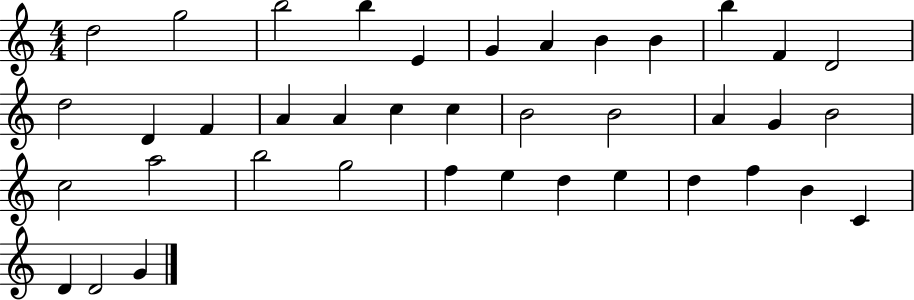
D5/h G5/h B5/h B5/q E4/q G4/q A4/q B4/q B4/q B5/q F4/q D4/h D5/h D4/q F4/q A4/q A4/q C5/q C5/q B4/h B4/h A4/q G4/q B4/h C5/h A5/h B5/h G5/h F5/q E5/q D5/q E5/q D5/q F5/q B4/q C4/q D4/q D4/h G4/q